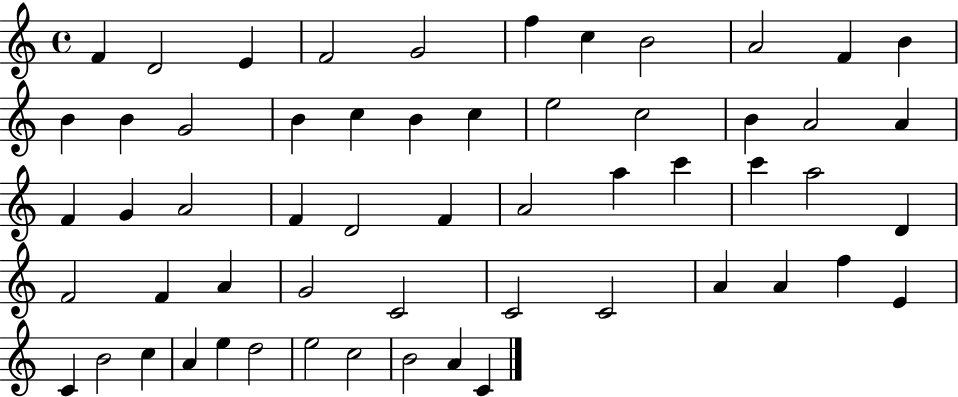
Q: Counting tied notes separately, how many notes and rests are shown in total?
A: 57